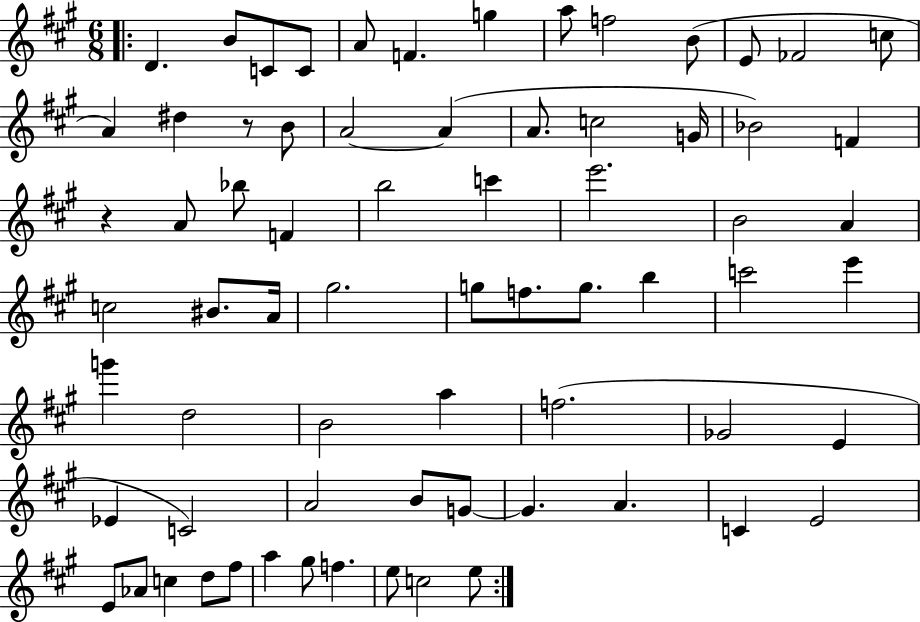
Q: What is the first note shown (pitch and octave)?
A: D4